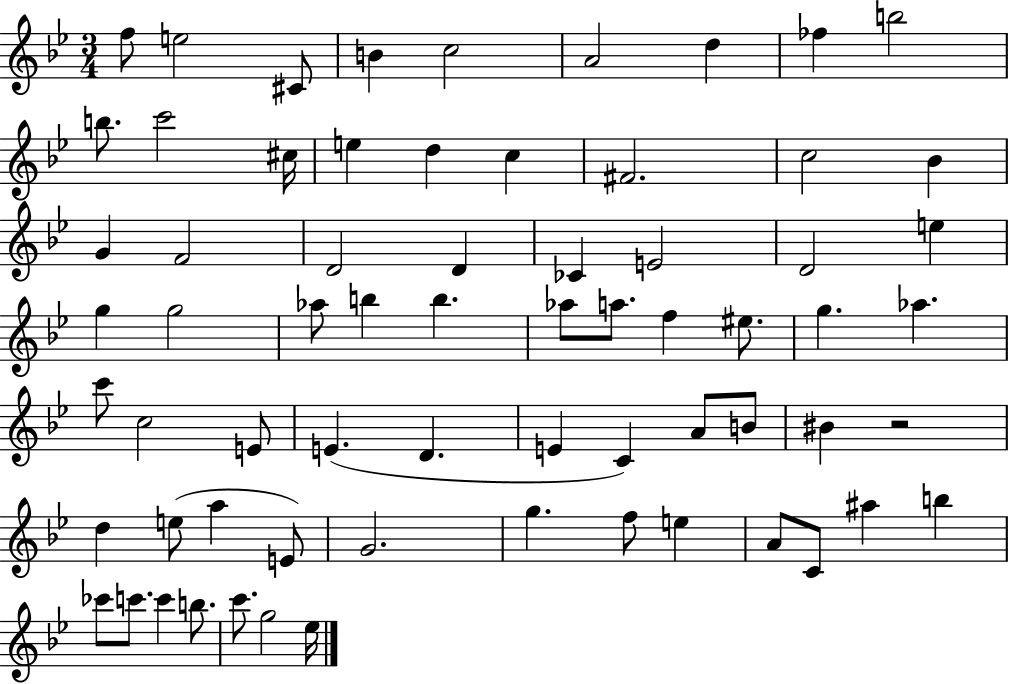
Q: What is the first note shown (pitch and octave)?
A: F5